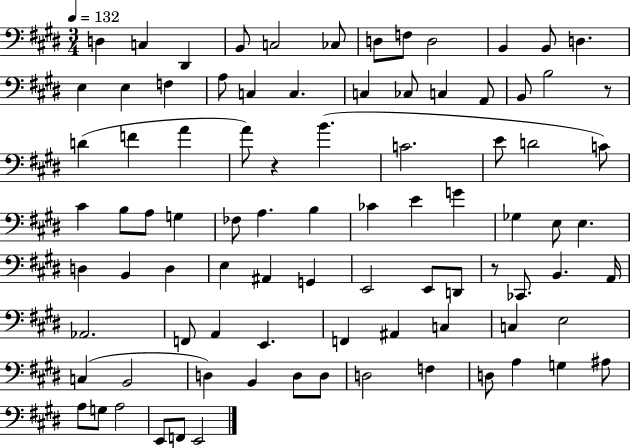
{
  \clef bass
  \numericTimeSignature
  \time 3/4
  \key e \major
  \tempo 4 = 132
  d4 c4 dis,4 | b,8 c2 ces8 | d8 f8 d2 | b,4 b,8 d4. | \break e4 e4 f4 | a8 c4 c4. | c4 ces8 c4 a,8 | b,8 b2 r8 | \break d'4( f'4 a'4 | a'8) r4 b'4.( | c'2. | e'8 d'2 c'8) | \break cis'4 b8 a8 g4 | fes8 a4. b4 | ces'4 e'4 g'4 | ges4 e8 e4. | \break d4 b,4 d4 | e4 ais,4 g,4 | e,2 e,8 d,8 | r8 ces,8. b,4. a,16 | \break aes,2. | f,8 a,4 e,4. | f,4 ais,4 c4 | c4 e2 | \break c4( b,2 | d4) b,4 d8 d8 | d2 f4 | d8 a4 g4 ais8 | \break a8 g8 a2 | e,8 f,8 e,2 | \bar "|."
}